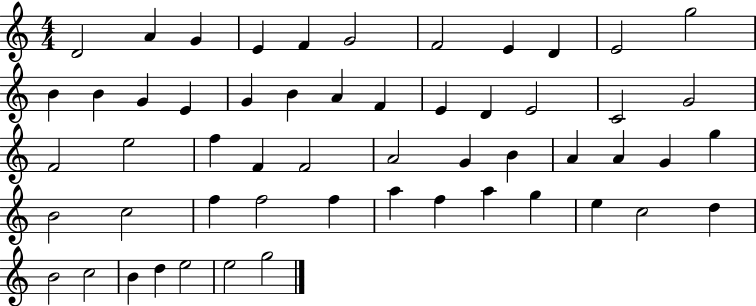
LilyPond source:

{
  \clef treble
  \numericTimeSignature
  \time 4/4
  \key c \major
  d'2 a'4 g'4 | e'4 f'4 g'2 | f'2 e'4 d'4 | e'2 g''2 | \break b'4 b'4 g'4 e'4 | g'4 b'4 a'4 f'4 | e'4 d'4 e'2 | c'2 g'2 | \break f'2 e''2 | f''4 f'4 f'2 | a'2 g'4 b'4 | a'4 a'4 g'4 g''4 | \break b'2 c''2 | f''4 f''2 f''4 | a''4 f''4 a''4 g''4 | e''4 c''2 d''4 | \break b'2 c''2 | b'4 d''4 e''2 | e''2 g''2 | \bar "|."
}